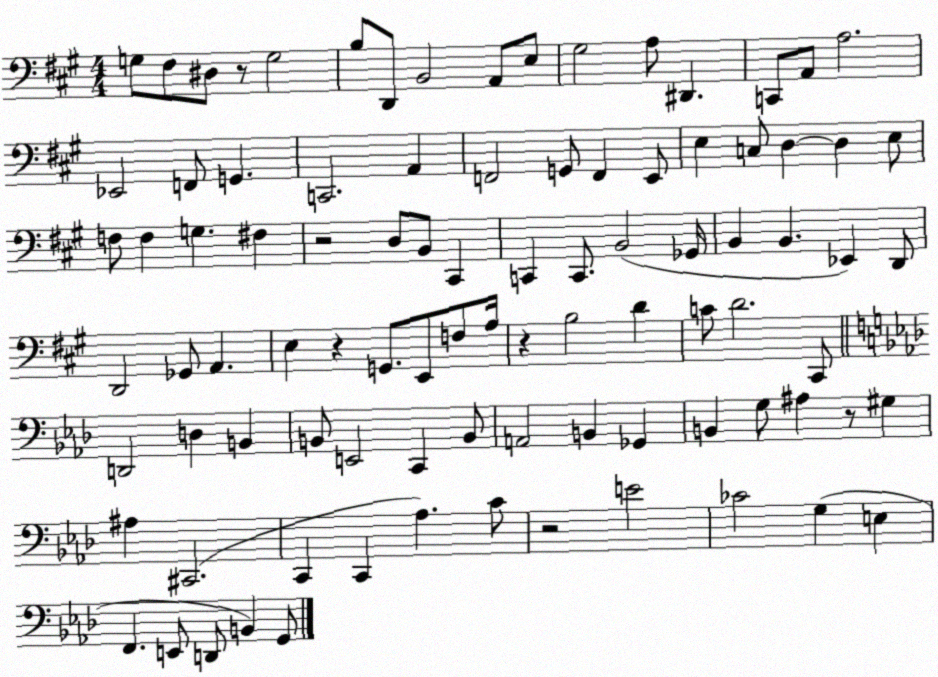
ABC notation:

X:1
T:
M:4/4
L:1/8
K:A clef=bass
=G, F, ^D, z =G,4 | B, D,, B,,4 A,, E, | G,4 A, ^D,,3 | =C,, A,, A,6 |
_E,,4 =F,, =G,,3 | =C,,6 A,,2 | =F,,4 =G,, =F,,2 E,, | E,2 =C, D,2- D,2 E, |
=F, =F,2 =G,3 ^F,2 | z4 D, B,, C,,2 | =C,,2 =C,,3/2 (B,,4 _G,,/2 | B,,2 B,,3 _E,,2) D,, |
D,,4 _G,, A,,3 | E,2 z2 =G,,3/2 E,, =F, A,/2 | z2 B,4 D2 | =C D6 ^C,, ||
K:Ab clef=bass
=D,,4 =D,2 =B,,2 | =B,, =E,,4 C,,2 =B,, | =A,,4 =B,,2 _G,,2 | =B,,2 G, ^A,2 z ^G,2 |
^A,2 (^C,,6 | C,,2 C,,2 A,3) C | z4 =E4 | _C4 (G,2 =E,2 |
F,,3 =E,, =D,, =B,,2) G,, |]